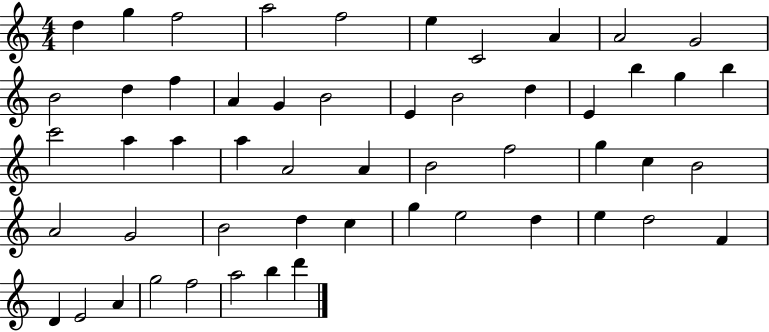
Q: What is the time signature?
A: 4/4